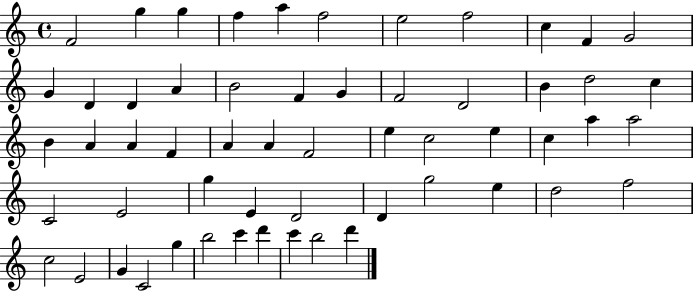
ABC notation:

X:1
T:
M:C
L:1/8
K:C
F4 g2 g2 | f2 a2 f4 | e4 f4 | c2 F2 G4 |
G2 D2 D2 A2 | B4 F2 G2 | F4 D4 | B2 d4 c2 |
B2 A2 A2 F2 | A2 A2 F4 | e2 c4 e2 | c2 a2 a4 |
C4 E4 | g2 E2 D4 | D2 g4 e2 | d4 f4 |
c4 E4 | G2 C4 g2 | b4 c'2 d'2 | c'2 b4 d'2 |]